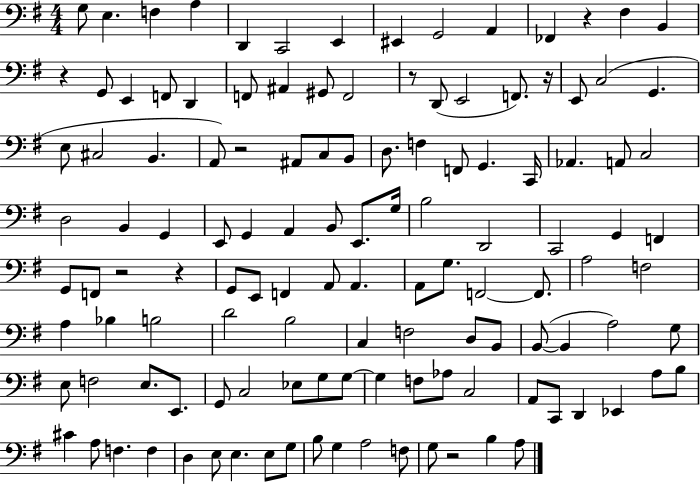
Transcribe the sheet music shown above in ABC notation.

X:1
T:
M:4/4
L:1/8
K:G clef=bass
G, E,3 =F,2 A,2 | D,,2 C,,4 E,,2 | ^E,,2 G,,4 A,,2 | _F,,2 z2 ^F,2 B,,2 |
z2 G,, E,,2 =F,, D,,2 | =F,, ^A,,2 ^G,, =F,,4 | z (D,, E,,4 =F,,3/2) z/2 | E,, (C,4 G,,3 |
E, ^C,4 B,,3 | A,,) z4 ^A,, C, B,, | D,3/2 =F,2 =F,, G,,3 C,,/2 | _A,,3 =A,, C,4 |
D,4 B,,2 G,,2 | E,, G,,2 A,,2 B,, E,,3/2 G,/2 | B,4 D,,4 | C,,4 G,,2 =F,,2 |
G,, =F,, z4 z2 | G,, E,, =F,,2 A,, A,,3 | A,, G,3/2 =F,,4- =F,,3/2 | A,4 =F,4 |
A,2 _B,2 =B,4 | D4 B,4 | C,2 =F,4 D, B,, | (B,,- B,,2 A,4) G, |
E, =F,4 E,3/2 E,,3/2 | G,, C,4 _E, G, G,- | G,2 =F, _A, C,4 | A,, C,, D,,2 _E,,2 A, B, |
^C2 A, =F,3 =F,2 | D,2 E, E,3 E, G, | B, G,2 A,4 =F, | G, z4 B,2 A, |]